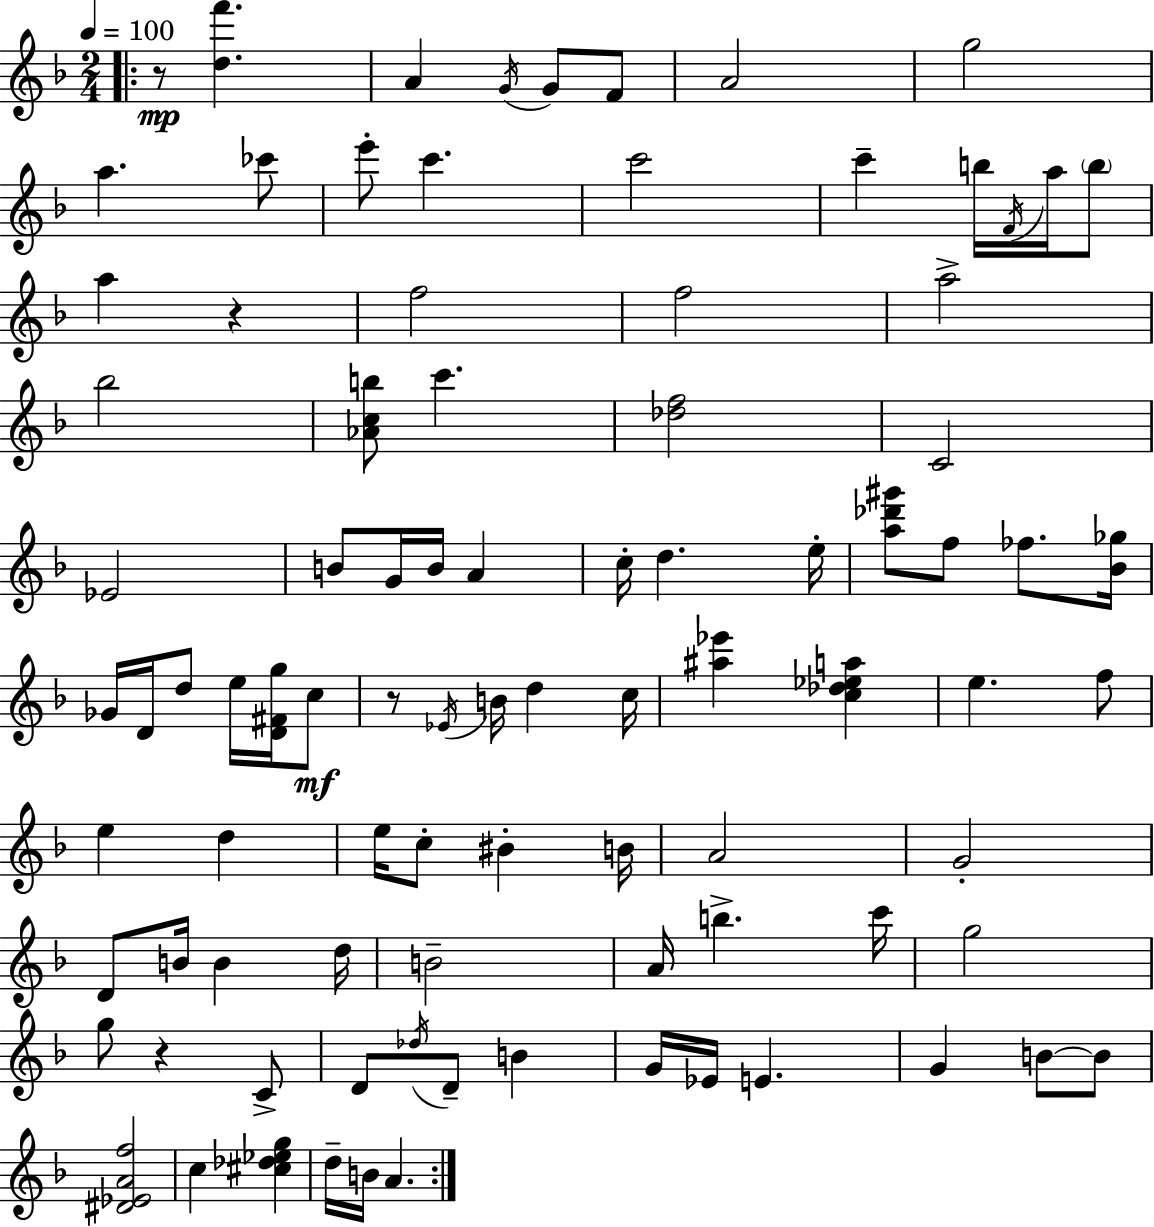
R/e [D5,F6]/q. A4/q {G4/s} G4/e F4/e A4/h G5/h A5/q. Cb6/e E6/e C6/q. C6/h C6/q B5/s {F4/s} A5/s B5/e A5/q R/q F5/h F5/h A5/h Bb5/h [Ab4,C5,B5]/e C6/q. [Db5,F5]/h C4/h Eb4/h B4/e G4/s B4/s A4/q C5/s D5/q. E5/s [A5,Db6,G#6]/e F5/e Fb5/e. [Bb4,Gb5]/s Gb4/s D4/s D5/e E5/s [D4,F#4,G5]/s C5/e R/e {Eb4/s} B4/s D5/q C5/s [A#5,Eb6]/q [C5,Db5,Eb5,A5]/q E5/q. F5/e E5/q D5/q E5/s C5/e B#4/q B4/s A4/h G4/h D4/e B4/s B4/q D5/s B4/h A4/s B5/q. C6/s G5/h G5/e R/q C4/e D4/e {Db5/s} D4/e B4/q G4/s Eb4/s E4/q. G4/q B4/e B4/e [D#4,Eb4,A4,F5]/h C5/q [C#5,Db5,Eb5,G5]/q D5/s B4/s A4/q.